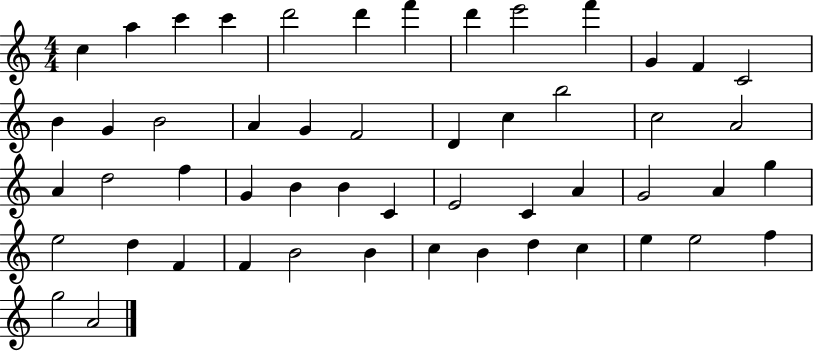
X:1
T:
M:4/4
L:1/8
K:C
c2 a2 c'2 c'2 | d'4 d'2 f'2 | d'2 e'4 f'2 | G2 F2 C4 |
B2 G2 B4 | A2 G2 F4 | D2 c2 b4 | c4 A4 |
A2 d4 f2 | G2 B2 B2 C2 | E4 C2 A2 | G4 A2 g2 |
e4 d2 F2 | F2 B4 B2 | c2 B2 d2 c2 | e2 e4 f2 |
g4 A4 |]